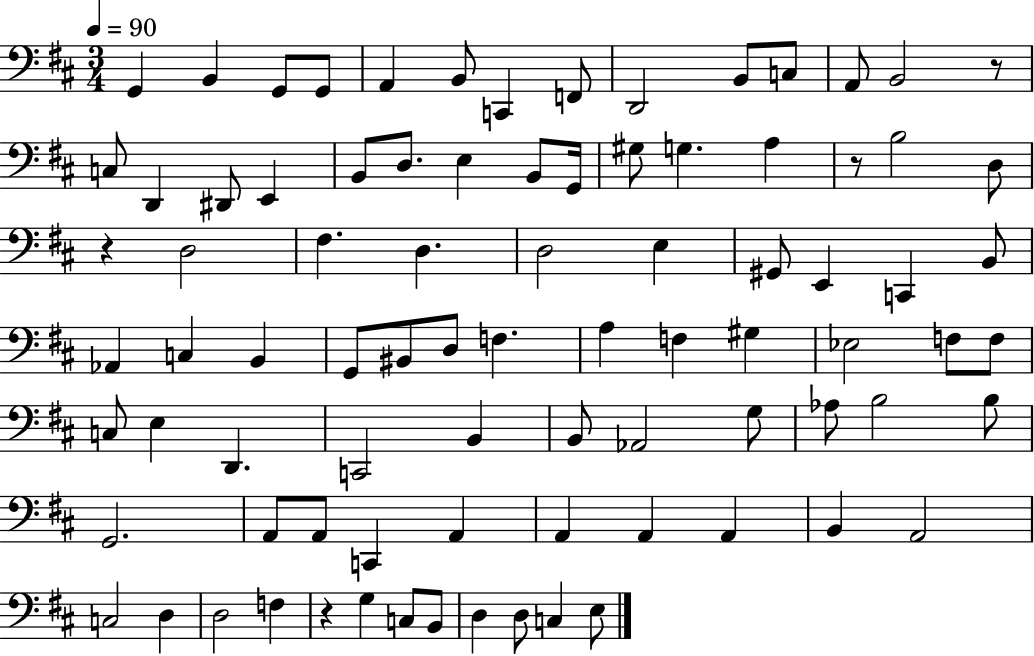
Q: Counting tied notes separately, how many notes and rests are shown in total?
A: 85